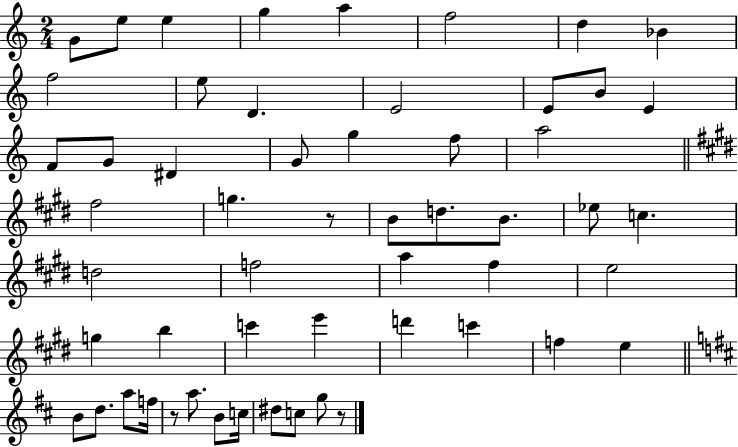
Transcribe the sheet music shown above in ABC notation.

X:1
T:
M:2/4
L:1/8
K:C
G e e2 | g2 a2 | f4 | d2 _B2 |
f4 | e D3 | E4 | E B E2 |
F G ^D2 | G g2 f | a4 ||
K:E
f4 | =g3 z | B =d3/2 B3/2 | _e =c3 |
=d4 | =f4 | a2 f2 | e4 |
=g2 b2 | =c'2 e'2 | =d'2 =c'2 | =f2 e2 ||
K:D
B d3/2 a =f/2 | z a3/2 B =c/2 | ^d =c g z |]